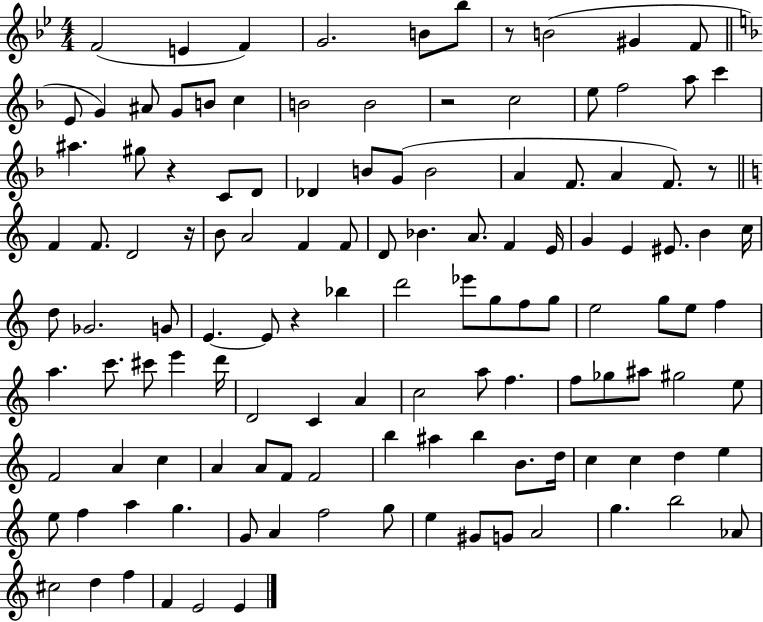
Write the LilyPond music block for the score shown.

{
  \clef treble
  \numericTimeSignature
  \time 4/4
  \key bes \major
  f'2( e'4 f'4) | g'2. b'8 bes''8 | r8 b'2( gis'4 f'8 | \bar "||" \break \key d \minor e'8 g'4) ais'8 g'8 b'8 c''4 | b'2 b'2 | r2 c''2 | e''8 f''2 a''8 c'''4 | \break ais''4. gis''8 r4 c'8 d'8 | des'4 b'8 g'8( b'2 | a'4 f'8. a'4 f'8.) r8 | \bar "||" \break \key c \major f'4 f'8. d'2 r16 | b'8 a'2 f'4 f'8 | d'8 bes'4. a'8. f'4 e'16 | g'4 e'4 eis'8. b'4 c''16 | \break d''8 ges'2. g'8 | e'4.~ e'8 r4 bes''4 | d'''2 ees'''8 g''8 f''8 g''8 | e''2 g''8 e''8 f''4 | \break a''4. c'''8. cis'''8 e'''4 d'''16 | d'2 c'4 a'4 | c''2 a''8 f''4. | f''8 ges''8 ais''8 gis''2 e''8 | \break f'2 a'4 c''4 | a'4 a'8 f'8 f'2 | b''4 ais''4 b''4 b'8. d''16 | c''4 c''4 d''4 e''4 | \break e''8 f''4 a''4 g''4. | g'8 a'4 f''2 g''8 | e''4 gis'8 g'8 a'2 | g''4. b''2 aes'8 | \break cis''2 d''4 f''4 | f'4 e'2 e'4 | \bar "|."
}